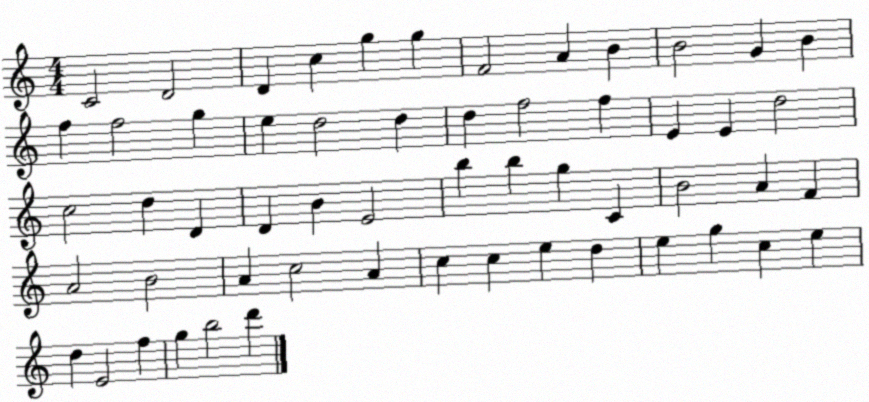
X:1
T:
M:4/4
L:1/8
K:C
C4 D4 | D2 c2 g2 g2 | F4 A2 B2 | B4 G2 B2 |
f2 f4 g2 | e2 d4 d2 | d2 f4 f2 | E2 E2 d4 |
c4 d2 D2 | D2 B2 E4 | b2 b2 g2 C2 | B4 A2 F2 |
A4 B4 | A2 c4 A2 | c2 c2 e2 d2 | e2 g2 c2 e2 |
d2 E4 f2 | g2 b4 d'2 |]